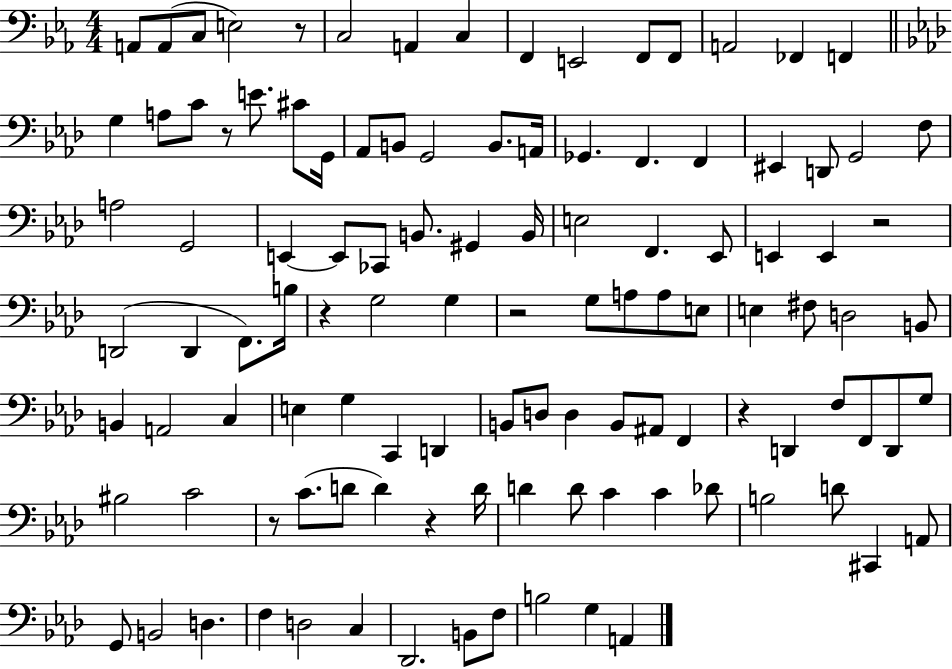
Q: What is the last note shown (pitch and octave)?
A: A2